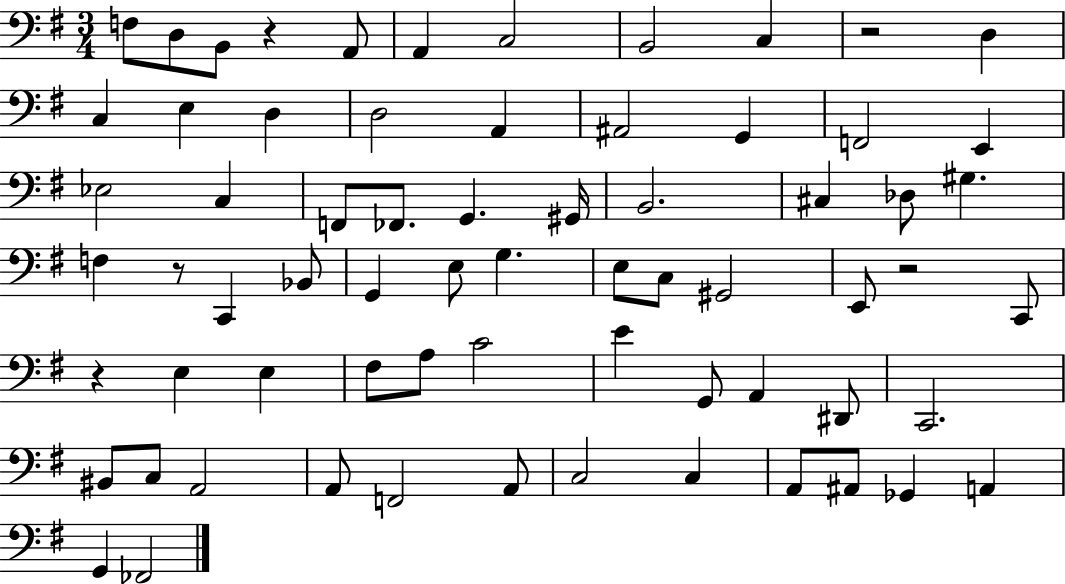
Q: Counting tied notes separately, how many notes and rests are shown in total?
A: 68